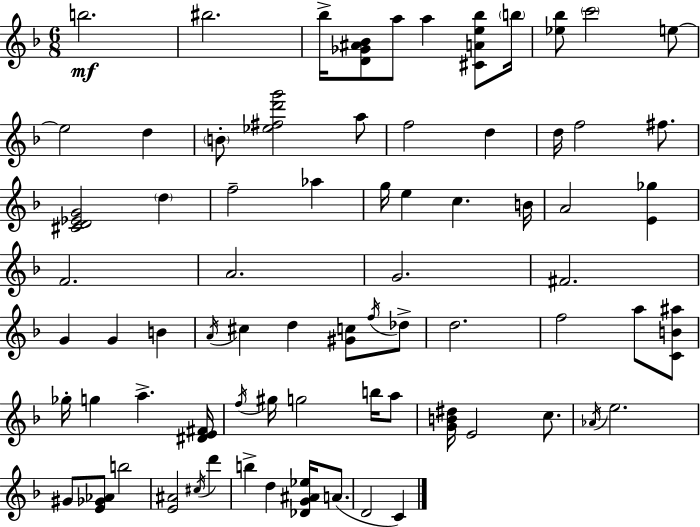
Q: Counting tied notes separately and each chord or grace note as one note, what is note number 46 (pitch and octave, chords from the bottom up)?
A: F5